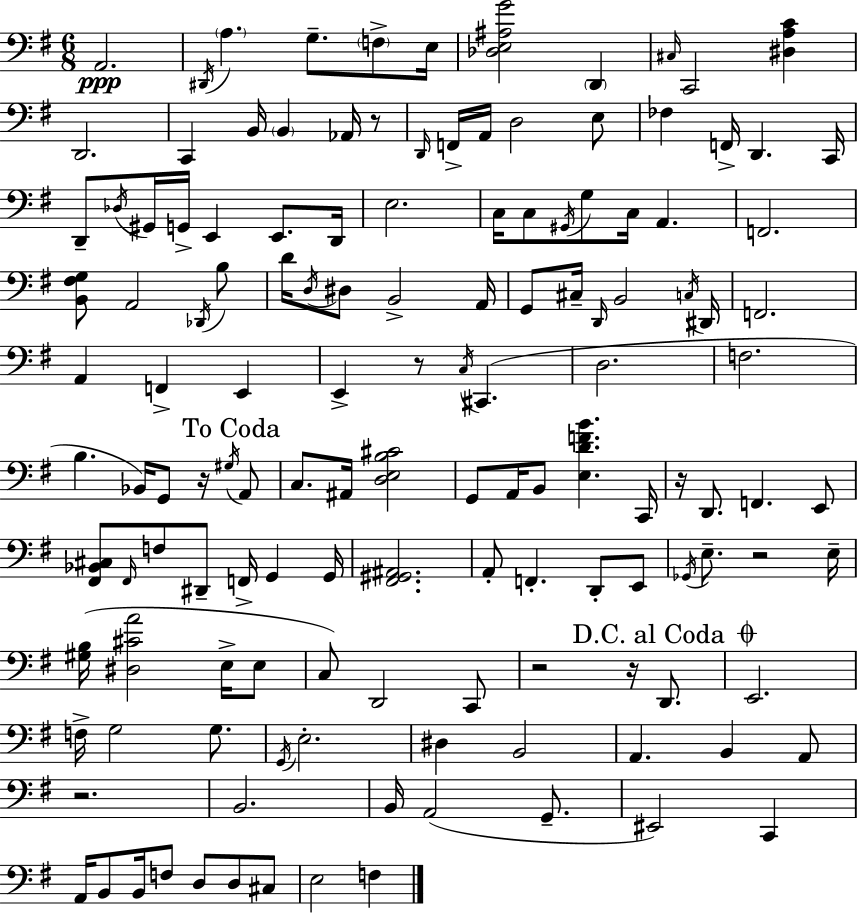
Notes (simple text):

A2/h. {D#2/s} A3/q. G3/e. F3/e E3/s [Db3,E3,A#3,G4]/h D2/q {C#3/s} C2/h [D#3,A3,C4]/q D2/h. C2/q B2/s B2/q Ab2/s R/e {D2/s} F2/s A2/s D3/h E3/e Fb3/q F2/s D2/q. C2/s D2/e {Db3/s} G#2/s G2/s E2/q E2/e. D2/s E3/h. C3/s C3/e {G#2/s} G3/e C3/s A2/q. F2/h. [B2,F#3,G3]/e A2/h {Db2/s} B3/e D4/s {D3/s} D#3/e B2/h A2/s G2/e C#3/s {D2/s} B2/h {C3/s} D#2/s F2/h. A2/q F2/q E2/q E2/q R/e {C3/s} C#2/q. D3/h. F3/h. B3/q. Bb2/s G2/e R/s {G#3/s} A2/e C3/e. A#2/s [D3,E3,B3,C#4]/h G2/e A2/s B2/e [E3,D4,F4,B4]/q. C2/s R/s D2/e. F2/q. E2/e [F#2,Bb2,C#3]/e {F#2/s} F3/e D#2/e F2/s G2/q G2/s [F#2,G#2,A#2]/h. A2/e F2/q. D2/e E2/e {Gb2/s} E3/e. R/h E3/s [G#3,B3]/s [D#3,C#4,A4]/h E3/s E3/e C3/e D2/h C2/e R/h R/s D2/e. E2/h. F3/s G3/h G3/e. {G2/s} E3/h. D#3/q B2/h A2/q. B2/q A2/e R/h. B2/h. B2/s A2/h G2/e. E#2/h C2/q A2/s B2/e B2/s F3/e D3/e D3/e C#3/e E3/h F3/q